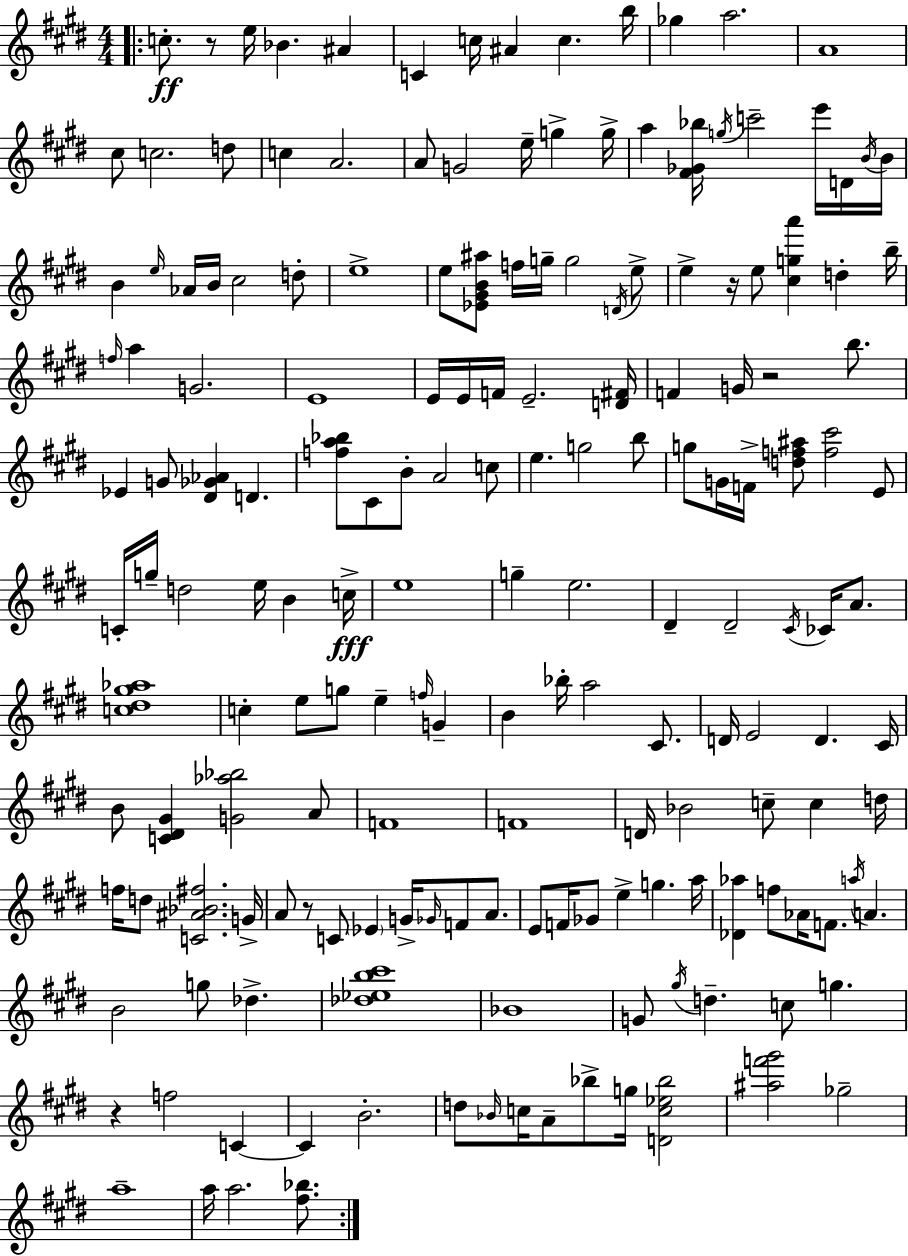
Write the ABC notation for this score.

X:1
T:
M:4/4
L:1/8
K:E
|: !ff!.=c3/2 z e/2 _B3 ^A2 | =C2 =c/2 ^A2 =c3 b/2 | _g2 a6 | A8 |
c =c6 =d | =c2 A6 | A =G4 !tenuto!e/2 !accent!=g2 !accent!=g/2 | a2 [F_G_b]/2 {/=g/2} !tenuto!=c'4 e'/2 =D/2 {/=B/2} =B/2 |
B2 {e/2} _A/2 B/2 c4 .=d | !accent!e8 | e [_EGB^a] =f/2 !tenuto!=g/2 =g4 {/=D/2} !accent!=e | !accent!e2 z/2 e [c=ga']2 .=d2 !tenuto!b/2 |
{=f/2} a2 =G6 | E8 | E/2 E/2 =F/2 !tenuto!E6 [=D^F]/2 | =F2 =G/2 z4 b3/2 |
_E2 =G [D_G_A]2 =D3 | [=fa_b] C .=B A4 =c | e3 =g4 b | =g =G/2 !accent!=F/2 [=d=f^a] [=fc']4 E |
.=C/2 !tenuto!=g/2 =d4 e/2 B2 !fff!!accent!=c/2 | e8 | !tenuto!=g2 e6 | !tenuto!D2 !tenuto!D4 {/C/2} _C/2 A3/2 |
[=cdg_a]8 | .=c2 e =g !tenuto!e2 {=f/2} !tenuto!=G2 | B2 ._b/2 a4 C3/2 | =D/2 E4 =D3 C/2 |
B [=CDG]2 [=G_a_b]4 =A | =F8 | =F8 | =D/2 _B4 !tenuto!=c =c2 =d/2 |
=f/2 =d [=C^A_B^f]6 !accent!=G/2 | A z =C _E2 !accent!=G/2 {_G/2} =F A3/2 | E =F/2 _G !accent!e2 =g3 a/2 | [_D_a]2 =f _A/2 =F3/2 {/=a/2} =A3 |
B4 =g !accent!_d3 | [_d_ebc']8 | _B8 | =G {/^g/2} !tenuto!=d3 =c =g3 |
z2 =f4 =C2- | =C2 .B6 | =d {_B/2} =c/2 !tenuto!A !accent!_b =g/2 [=D=c_e_b]4 | [^a=f'g']4 !tenuto!_g4 |
!tenuto!a8 | a/2 a6 [f_b]3/2 :|